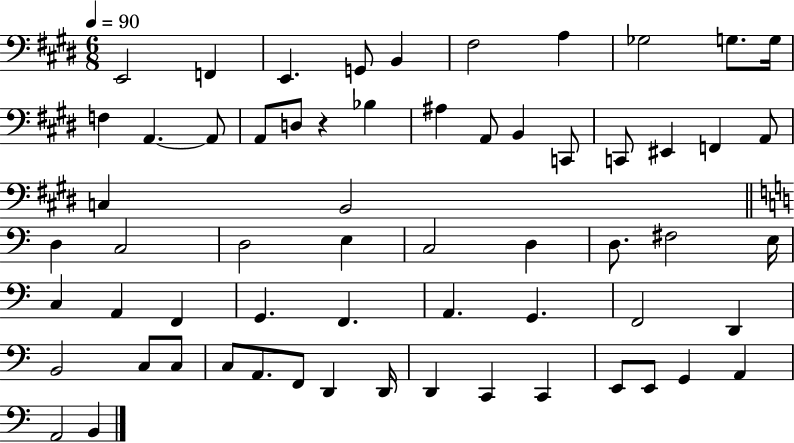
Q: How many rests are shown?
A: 1